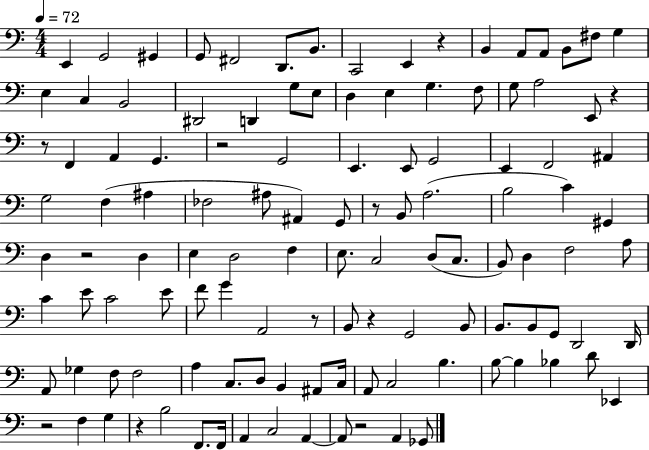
E2/q G2/h G#2/q G2/e F#2/h D2/e. B2/e. C2/h E2/q R/q B2/q A2/e A2/e B2/e F#3/e G3/q E3/q C3/q B2/h D#2/h D2/q G3/e E3/e D3/q E3/q G3/q. F3/e G3/e A3/h E2/e R/q R/e F2/q A2/q G2/q. R/h G2/h E2/q. E2/e G2/h E2/q F2/h A#2/q G3/h F3/q A#3/q Fb3/h A#3/e A#2/q G2/e R/e B2/e A3/h. B3/h C4/q G#2/q D3/q R/h D3/q E3/q D3/h F3/q E3/e. C3/h D3/e C3/e. B2/e D3/q F3/h A3/e C4/q E4/e C4/h E4/e F4/e G4/q A2/h R/e B2/e R/q G2/h B2/e B2/e. B2/e G2/e D2/h D2/s A2/e Gb3/q F3/e F3/h A3/q C3/e. D3/e B2/q A#2/e C3/s A2/e C3/h B3/q. B3/e B3/q Bb3/q D4/e Eb2/q R/h F3/q G3/q R/q B3/h F2/e. F2/s A2/q C3/h A2/q A2/e R/h A2/q Gb2/e